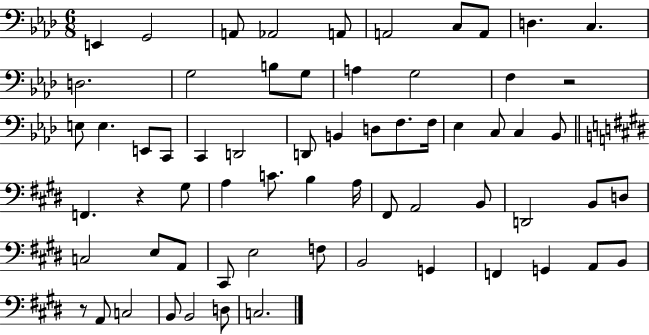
E2/q G2/h A2/e Ab2/h A2/e A2/h C3/e A2/e D3/q. C3/q. D3/h. G3/h B3/e G3/e A3/q G3/h F3/q R/h E3/e E3/q. E2/e C2/e C2/q D2/h D2/e B2/q D3/e F3/e. F3/s Eb3/q C3/e C3/q Bb2/e F2/q. R/q G#3/e A3/q C4/e. B3/q A3/s F#2/e A2/h B2/e D2/h B2/e D3/e C3/h E3/e A2/e C#2/e E3/h F3/e B2/h G2/q F2/q G2/q A2/e B2/e R/e A2/e C3/h B2/e B2/h D3/e C3/h.